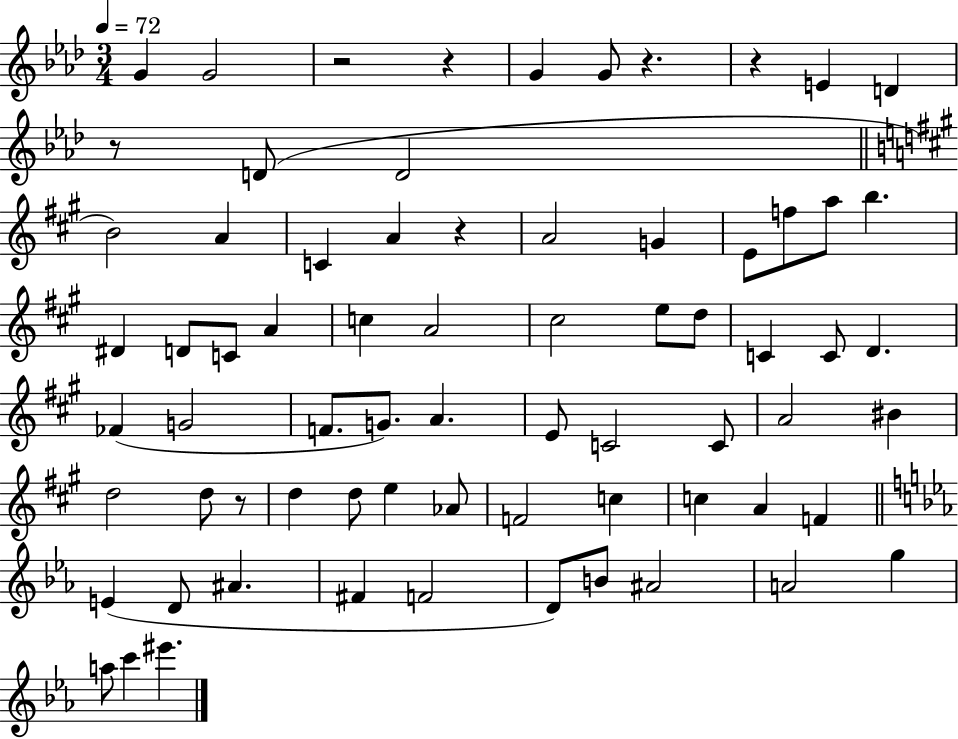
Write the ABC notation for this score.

X:1
T:
M:3/4
L:1/8
Q:1/4=72
K:Ab
G2 G4 | z4 z2 | G2 G z3 | z2 =E2 =D2 |
z (=D =D4 ||
K:A
B4) A2 | =C2 A2 z2 | A4 =G2 | E =f a b3 |
^D2 =D =C A2 | =c2 A4 | c4 e d | =C2 =C D3 |
(_F2 =G4 | =F3/2 =G3/2) A3 | E =C4 =C | A4 ^B2 |
d4 d z | d2 d e2 _A | =F4 =c2 | =c2 A2 =F2 ||
K:Eb
(=E2 D ^A3 | ^F2 =F4 | D) =B ^A4 | =A4 g2 |
=a c'2 ^e'3 |]